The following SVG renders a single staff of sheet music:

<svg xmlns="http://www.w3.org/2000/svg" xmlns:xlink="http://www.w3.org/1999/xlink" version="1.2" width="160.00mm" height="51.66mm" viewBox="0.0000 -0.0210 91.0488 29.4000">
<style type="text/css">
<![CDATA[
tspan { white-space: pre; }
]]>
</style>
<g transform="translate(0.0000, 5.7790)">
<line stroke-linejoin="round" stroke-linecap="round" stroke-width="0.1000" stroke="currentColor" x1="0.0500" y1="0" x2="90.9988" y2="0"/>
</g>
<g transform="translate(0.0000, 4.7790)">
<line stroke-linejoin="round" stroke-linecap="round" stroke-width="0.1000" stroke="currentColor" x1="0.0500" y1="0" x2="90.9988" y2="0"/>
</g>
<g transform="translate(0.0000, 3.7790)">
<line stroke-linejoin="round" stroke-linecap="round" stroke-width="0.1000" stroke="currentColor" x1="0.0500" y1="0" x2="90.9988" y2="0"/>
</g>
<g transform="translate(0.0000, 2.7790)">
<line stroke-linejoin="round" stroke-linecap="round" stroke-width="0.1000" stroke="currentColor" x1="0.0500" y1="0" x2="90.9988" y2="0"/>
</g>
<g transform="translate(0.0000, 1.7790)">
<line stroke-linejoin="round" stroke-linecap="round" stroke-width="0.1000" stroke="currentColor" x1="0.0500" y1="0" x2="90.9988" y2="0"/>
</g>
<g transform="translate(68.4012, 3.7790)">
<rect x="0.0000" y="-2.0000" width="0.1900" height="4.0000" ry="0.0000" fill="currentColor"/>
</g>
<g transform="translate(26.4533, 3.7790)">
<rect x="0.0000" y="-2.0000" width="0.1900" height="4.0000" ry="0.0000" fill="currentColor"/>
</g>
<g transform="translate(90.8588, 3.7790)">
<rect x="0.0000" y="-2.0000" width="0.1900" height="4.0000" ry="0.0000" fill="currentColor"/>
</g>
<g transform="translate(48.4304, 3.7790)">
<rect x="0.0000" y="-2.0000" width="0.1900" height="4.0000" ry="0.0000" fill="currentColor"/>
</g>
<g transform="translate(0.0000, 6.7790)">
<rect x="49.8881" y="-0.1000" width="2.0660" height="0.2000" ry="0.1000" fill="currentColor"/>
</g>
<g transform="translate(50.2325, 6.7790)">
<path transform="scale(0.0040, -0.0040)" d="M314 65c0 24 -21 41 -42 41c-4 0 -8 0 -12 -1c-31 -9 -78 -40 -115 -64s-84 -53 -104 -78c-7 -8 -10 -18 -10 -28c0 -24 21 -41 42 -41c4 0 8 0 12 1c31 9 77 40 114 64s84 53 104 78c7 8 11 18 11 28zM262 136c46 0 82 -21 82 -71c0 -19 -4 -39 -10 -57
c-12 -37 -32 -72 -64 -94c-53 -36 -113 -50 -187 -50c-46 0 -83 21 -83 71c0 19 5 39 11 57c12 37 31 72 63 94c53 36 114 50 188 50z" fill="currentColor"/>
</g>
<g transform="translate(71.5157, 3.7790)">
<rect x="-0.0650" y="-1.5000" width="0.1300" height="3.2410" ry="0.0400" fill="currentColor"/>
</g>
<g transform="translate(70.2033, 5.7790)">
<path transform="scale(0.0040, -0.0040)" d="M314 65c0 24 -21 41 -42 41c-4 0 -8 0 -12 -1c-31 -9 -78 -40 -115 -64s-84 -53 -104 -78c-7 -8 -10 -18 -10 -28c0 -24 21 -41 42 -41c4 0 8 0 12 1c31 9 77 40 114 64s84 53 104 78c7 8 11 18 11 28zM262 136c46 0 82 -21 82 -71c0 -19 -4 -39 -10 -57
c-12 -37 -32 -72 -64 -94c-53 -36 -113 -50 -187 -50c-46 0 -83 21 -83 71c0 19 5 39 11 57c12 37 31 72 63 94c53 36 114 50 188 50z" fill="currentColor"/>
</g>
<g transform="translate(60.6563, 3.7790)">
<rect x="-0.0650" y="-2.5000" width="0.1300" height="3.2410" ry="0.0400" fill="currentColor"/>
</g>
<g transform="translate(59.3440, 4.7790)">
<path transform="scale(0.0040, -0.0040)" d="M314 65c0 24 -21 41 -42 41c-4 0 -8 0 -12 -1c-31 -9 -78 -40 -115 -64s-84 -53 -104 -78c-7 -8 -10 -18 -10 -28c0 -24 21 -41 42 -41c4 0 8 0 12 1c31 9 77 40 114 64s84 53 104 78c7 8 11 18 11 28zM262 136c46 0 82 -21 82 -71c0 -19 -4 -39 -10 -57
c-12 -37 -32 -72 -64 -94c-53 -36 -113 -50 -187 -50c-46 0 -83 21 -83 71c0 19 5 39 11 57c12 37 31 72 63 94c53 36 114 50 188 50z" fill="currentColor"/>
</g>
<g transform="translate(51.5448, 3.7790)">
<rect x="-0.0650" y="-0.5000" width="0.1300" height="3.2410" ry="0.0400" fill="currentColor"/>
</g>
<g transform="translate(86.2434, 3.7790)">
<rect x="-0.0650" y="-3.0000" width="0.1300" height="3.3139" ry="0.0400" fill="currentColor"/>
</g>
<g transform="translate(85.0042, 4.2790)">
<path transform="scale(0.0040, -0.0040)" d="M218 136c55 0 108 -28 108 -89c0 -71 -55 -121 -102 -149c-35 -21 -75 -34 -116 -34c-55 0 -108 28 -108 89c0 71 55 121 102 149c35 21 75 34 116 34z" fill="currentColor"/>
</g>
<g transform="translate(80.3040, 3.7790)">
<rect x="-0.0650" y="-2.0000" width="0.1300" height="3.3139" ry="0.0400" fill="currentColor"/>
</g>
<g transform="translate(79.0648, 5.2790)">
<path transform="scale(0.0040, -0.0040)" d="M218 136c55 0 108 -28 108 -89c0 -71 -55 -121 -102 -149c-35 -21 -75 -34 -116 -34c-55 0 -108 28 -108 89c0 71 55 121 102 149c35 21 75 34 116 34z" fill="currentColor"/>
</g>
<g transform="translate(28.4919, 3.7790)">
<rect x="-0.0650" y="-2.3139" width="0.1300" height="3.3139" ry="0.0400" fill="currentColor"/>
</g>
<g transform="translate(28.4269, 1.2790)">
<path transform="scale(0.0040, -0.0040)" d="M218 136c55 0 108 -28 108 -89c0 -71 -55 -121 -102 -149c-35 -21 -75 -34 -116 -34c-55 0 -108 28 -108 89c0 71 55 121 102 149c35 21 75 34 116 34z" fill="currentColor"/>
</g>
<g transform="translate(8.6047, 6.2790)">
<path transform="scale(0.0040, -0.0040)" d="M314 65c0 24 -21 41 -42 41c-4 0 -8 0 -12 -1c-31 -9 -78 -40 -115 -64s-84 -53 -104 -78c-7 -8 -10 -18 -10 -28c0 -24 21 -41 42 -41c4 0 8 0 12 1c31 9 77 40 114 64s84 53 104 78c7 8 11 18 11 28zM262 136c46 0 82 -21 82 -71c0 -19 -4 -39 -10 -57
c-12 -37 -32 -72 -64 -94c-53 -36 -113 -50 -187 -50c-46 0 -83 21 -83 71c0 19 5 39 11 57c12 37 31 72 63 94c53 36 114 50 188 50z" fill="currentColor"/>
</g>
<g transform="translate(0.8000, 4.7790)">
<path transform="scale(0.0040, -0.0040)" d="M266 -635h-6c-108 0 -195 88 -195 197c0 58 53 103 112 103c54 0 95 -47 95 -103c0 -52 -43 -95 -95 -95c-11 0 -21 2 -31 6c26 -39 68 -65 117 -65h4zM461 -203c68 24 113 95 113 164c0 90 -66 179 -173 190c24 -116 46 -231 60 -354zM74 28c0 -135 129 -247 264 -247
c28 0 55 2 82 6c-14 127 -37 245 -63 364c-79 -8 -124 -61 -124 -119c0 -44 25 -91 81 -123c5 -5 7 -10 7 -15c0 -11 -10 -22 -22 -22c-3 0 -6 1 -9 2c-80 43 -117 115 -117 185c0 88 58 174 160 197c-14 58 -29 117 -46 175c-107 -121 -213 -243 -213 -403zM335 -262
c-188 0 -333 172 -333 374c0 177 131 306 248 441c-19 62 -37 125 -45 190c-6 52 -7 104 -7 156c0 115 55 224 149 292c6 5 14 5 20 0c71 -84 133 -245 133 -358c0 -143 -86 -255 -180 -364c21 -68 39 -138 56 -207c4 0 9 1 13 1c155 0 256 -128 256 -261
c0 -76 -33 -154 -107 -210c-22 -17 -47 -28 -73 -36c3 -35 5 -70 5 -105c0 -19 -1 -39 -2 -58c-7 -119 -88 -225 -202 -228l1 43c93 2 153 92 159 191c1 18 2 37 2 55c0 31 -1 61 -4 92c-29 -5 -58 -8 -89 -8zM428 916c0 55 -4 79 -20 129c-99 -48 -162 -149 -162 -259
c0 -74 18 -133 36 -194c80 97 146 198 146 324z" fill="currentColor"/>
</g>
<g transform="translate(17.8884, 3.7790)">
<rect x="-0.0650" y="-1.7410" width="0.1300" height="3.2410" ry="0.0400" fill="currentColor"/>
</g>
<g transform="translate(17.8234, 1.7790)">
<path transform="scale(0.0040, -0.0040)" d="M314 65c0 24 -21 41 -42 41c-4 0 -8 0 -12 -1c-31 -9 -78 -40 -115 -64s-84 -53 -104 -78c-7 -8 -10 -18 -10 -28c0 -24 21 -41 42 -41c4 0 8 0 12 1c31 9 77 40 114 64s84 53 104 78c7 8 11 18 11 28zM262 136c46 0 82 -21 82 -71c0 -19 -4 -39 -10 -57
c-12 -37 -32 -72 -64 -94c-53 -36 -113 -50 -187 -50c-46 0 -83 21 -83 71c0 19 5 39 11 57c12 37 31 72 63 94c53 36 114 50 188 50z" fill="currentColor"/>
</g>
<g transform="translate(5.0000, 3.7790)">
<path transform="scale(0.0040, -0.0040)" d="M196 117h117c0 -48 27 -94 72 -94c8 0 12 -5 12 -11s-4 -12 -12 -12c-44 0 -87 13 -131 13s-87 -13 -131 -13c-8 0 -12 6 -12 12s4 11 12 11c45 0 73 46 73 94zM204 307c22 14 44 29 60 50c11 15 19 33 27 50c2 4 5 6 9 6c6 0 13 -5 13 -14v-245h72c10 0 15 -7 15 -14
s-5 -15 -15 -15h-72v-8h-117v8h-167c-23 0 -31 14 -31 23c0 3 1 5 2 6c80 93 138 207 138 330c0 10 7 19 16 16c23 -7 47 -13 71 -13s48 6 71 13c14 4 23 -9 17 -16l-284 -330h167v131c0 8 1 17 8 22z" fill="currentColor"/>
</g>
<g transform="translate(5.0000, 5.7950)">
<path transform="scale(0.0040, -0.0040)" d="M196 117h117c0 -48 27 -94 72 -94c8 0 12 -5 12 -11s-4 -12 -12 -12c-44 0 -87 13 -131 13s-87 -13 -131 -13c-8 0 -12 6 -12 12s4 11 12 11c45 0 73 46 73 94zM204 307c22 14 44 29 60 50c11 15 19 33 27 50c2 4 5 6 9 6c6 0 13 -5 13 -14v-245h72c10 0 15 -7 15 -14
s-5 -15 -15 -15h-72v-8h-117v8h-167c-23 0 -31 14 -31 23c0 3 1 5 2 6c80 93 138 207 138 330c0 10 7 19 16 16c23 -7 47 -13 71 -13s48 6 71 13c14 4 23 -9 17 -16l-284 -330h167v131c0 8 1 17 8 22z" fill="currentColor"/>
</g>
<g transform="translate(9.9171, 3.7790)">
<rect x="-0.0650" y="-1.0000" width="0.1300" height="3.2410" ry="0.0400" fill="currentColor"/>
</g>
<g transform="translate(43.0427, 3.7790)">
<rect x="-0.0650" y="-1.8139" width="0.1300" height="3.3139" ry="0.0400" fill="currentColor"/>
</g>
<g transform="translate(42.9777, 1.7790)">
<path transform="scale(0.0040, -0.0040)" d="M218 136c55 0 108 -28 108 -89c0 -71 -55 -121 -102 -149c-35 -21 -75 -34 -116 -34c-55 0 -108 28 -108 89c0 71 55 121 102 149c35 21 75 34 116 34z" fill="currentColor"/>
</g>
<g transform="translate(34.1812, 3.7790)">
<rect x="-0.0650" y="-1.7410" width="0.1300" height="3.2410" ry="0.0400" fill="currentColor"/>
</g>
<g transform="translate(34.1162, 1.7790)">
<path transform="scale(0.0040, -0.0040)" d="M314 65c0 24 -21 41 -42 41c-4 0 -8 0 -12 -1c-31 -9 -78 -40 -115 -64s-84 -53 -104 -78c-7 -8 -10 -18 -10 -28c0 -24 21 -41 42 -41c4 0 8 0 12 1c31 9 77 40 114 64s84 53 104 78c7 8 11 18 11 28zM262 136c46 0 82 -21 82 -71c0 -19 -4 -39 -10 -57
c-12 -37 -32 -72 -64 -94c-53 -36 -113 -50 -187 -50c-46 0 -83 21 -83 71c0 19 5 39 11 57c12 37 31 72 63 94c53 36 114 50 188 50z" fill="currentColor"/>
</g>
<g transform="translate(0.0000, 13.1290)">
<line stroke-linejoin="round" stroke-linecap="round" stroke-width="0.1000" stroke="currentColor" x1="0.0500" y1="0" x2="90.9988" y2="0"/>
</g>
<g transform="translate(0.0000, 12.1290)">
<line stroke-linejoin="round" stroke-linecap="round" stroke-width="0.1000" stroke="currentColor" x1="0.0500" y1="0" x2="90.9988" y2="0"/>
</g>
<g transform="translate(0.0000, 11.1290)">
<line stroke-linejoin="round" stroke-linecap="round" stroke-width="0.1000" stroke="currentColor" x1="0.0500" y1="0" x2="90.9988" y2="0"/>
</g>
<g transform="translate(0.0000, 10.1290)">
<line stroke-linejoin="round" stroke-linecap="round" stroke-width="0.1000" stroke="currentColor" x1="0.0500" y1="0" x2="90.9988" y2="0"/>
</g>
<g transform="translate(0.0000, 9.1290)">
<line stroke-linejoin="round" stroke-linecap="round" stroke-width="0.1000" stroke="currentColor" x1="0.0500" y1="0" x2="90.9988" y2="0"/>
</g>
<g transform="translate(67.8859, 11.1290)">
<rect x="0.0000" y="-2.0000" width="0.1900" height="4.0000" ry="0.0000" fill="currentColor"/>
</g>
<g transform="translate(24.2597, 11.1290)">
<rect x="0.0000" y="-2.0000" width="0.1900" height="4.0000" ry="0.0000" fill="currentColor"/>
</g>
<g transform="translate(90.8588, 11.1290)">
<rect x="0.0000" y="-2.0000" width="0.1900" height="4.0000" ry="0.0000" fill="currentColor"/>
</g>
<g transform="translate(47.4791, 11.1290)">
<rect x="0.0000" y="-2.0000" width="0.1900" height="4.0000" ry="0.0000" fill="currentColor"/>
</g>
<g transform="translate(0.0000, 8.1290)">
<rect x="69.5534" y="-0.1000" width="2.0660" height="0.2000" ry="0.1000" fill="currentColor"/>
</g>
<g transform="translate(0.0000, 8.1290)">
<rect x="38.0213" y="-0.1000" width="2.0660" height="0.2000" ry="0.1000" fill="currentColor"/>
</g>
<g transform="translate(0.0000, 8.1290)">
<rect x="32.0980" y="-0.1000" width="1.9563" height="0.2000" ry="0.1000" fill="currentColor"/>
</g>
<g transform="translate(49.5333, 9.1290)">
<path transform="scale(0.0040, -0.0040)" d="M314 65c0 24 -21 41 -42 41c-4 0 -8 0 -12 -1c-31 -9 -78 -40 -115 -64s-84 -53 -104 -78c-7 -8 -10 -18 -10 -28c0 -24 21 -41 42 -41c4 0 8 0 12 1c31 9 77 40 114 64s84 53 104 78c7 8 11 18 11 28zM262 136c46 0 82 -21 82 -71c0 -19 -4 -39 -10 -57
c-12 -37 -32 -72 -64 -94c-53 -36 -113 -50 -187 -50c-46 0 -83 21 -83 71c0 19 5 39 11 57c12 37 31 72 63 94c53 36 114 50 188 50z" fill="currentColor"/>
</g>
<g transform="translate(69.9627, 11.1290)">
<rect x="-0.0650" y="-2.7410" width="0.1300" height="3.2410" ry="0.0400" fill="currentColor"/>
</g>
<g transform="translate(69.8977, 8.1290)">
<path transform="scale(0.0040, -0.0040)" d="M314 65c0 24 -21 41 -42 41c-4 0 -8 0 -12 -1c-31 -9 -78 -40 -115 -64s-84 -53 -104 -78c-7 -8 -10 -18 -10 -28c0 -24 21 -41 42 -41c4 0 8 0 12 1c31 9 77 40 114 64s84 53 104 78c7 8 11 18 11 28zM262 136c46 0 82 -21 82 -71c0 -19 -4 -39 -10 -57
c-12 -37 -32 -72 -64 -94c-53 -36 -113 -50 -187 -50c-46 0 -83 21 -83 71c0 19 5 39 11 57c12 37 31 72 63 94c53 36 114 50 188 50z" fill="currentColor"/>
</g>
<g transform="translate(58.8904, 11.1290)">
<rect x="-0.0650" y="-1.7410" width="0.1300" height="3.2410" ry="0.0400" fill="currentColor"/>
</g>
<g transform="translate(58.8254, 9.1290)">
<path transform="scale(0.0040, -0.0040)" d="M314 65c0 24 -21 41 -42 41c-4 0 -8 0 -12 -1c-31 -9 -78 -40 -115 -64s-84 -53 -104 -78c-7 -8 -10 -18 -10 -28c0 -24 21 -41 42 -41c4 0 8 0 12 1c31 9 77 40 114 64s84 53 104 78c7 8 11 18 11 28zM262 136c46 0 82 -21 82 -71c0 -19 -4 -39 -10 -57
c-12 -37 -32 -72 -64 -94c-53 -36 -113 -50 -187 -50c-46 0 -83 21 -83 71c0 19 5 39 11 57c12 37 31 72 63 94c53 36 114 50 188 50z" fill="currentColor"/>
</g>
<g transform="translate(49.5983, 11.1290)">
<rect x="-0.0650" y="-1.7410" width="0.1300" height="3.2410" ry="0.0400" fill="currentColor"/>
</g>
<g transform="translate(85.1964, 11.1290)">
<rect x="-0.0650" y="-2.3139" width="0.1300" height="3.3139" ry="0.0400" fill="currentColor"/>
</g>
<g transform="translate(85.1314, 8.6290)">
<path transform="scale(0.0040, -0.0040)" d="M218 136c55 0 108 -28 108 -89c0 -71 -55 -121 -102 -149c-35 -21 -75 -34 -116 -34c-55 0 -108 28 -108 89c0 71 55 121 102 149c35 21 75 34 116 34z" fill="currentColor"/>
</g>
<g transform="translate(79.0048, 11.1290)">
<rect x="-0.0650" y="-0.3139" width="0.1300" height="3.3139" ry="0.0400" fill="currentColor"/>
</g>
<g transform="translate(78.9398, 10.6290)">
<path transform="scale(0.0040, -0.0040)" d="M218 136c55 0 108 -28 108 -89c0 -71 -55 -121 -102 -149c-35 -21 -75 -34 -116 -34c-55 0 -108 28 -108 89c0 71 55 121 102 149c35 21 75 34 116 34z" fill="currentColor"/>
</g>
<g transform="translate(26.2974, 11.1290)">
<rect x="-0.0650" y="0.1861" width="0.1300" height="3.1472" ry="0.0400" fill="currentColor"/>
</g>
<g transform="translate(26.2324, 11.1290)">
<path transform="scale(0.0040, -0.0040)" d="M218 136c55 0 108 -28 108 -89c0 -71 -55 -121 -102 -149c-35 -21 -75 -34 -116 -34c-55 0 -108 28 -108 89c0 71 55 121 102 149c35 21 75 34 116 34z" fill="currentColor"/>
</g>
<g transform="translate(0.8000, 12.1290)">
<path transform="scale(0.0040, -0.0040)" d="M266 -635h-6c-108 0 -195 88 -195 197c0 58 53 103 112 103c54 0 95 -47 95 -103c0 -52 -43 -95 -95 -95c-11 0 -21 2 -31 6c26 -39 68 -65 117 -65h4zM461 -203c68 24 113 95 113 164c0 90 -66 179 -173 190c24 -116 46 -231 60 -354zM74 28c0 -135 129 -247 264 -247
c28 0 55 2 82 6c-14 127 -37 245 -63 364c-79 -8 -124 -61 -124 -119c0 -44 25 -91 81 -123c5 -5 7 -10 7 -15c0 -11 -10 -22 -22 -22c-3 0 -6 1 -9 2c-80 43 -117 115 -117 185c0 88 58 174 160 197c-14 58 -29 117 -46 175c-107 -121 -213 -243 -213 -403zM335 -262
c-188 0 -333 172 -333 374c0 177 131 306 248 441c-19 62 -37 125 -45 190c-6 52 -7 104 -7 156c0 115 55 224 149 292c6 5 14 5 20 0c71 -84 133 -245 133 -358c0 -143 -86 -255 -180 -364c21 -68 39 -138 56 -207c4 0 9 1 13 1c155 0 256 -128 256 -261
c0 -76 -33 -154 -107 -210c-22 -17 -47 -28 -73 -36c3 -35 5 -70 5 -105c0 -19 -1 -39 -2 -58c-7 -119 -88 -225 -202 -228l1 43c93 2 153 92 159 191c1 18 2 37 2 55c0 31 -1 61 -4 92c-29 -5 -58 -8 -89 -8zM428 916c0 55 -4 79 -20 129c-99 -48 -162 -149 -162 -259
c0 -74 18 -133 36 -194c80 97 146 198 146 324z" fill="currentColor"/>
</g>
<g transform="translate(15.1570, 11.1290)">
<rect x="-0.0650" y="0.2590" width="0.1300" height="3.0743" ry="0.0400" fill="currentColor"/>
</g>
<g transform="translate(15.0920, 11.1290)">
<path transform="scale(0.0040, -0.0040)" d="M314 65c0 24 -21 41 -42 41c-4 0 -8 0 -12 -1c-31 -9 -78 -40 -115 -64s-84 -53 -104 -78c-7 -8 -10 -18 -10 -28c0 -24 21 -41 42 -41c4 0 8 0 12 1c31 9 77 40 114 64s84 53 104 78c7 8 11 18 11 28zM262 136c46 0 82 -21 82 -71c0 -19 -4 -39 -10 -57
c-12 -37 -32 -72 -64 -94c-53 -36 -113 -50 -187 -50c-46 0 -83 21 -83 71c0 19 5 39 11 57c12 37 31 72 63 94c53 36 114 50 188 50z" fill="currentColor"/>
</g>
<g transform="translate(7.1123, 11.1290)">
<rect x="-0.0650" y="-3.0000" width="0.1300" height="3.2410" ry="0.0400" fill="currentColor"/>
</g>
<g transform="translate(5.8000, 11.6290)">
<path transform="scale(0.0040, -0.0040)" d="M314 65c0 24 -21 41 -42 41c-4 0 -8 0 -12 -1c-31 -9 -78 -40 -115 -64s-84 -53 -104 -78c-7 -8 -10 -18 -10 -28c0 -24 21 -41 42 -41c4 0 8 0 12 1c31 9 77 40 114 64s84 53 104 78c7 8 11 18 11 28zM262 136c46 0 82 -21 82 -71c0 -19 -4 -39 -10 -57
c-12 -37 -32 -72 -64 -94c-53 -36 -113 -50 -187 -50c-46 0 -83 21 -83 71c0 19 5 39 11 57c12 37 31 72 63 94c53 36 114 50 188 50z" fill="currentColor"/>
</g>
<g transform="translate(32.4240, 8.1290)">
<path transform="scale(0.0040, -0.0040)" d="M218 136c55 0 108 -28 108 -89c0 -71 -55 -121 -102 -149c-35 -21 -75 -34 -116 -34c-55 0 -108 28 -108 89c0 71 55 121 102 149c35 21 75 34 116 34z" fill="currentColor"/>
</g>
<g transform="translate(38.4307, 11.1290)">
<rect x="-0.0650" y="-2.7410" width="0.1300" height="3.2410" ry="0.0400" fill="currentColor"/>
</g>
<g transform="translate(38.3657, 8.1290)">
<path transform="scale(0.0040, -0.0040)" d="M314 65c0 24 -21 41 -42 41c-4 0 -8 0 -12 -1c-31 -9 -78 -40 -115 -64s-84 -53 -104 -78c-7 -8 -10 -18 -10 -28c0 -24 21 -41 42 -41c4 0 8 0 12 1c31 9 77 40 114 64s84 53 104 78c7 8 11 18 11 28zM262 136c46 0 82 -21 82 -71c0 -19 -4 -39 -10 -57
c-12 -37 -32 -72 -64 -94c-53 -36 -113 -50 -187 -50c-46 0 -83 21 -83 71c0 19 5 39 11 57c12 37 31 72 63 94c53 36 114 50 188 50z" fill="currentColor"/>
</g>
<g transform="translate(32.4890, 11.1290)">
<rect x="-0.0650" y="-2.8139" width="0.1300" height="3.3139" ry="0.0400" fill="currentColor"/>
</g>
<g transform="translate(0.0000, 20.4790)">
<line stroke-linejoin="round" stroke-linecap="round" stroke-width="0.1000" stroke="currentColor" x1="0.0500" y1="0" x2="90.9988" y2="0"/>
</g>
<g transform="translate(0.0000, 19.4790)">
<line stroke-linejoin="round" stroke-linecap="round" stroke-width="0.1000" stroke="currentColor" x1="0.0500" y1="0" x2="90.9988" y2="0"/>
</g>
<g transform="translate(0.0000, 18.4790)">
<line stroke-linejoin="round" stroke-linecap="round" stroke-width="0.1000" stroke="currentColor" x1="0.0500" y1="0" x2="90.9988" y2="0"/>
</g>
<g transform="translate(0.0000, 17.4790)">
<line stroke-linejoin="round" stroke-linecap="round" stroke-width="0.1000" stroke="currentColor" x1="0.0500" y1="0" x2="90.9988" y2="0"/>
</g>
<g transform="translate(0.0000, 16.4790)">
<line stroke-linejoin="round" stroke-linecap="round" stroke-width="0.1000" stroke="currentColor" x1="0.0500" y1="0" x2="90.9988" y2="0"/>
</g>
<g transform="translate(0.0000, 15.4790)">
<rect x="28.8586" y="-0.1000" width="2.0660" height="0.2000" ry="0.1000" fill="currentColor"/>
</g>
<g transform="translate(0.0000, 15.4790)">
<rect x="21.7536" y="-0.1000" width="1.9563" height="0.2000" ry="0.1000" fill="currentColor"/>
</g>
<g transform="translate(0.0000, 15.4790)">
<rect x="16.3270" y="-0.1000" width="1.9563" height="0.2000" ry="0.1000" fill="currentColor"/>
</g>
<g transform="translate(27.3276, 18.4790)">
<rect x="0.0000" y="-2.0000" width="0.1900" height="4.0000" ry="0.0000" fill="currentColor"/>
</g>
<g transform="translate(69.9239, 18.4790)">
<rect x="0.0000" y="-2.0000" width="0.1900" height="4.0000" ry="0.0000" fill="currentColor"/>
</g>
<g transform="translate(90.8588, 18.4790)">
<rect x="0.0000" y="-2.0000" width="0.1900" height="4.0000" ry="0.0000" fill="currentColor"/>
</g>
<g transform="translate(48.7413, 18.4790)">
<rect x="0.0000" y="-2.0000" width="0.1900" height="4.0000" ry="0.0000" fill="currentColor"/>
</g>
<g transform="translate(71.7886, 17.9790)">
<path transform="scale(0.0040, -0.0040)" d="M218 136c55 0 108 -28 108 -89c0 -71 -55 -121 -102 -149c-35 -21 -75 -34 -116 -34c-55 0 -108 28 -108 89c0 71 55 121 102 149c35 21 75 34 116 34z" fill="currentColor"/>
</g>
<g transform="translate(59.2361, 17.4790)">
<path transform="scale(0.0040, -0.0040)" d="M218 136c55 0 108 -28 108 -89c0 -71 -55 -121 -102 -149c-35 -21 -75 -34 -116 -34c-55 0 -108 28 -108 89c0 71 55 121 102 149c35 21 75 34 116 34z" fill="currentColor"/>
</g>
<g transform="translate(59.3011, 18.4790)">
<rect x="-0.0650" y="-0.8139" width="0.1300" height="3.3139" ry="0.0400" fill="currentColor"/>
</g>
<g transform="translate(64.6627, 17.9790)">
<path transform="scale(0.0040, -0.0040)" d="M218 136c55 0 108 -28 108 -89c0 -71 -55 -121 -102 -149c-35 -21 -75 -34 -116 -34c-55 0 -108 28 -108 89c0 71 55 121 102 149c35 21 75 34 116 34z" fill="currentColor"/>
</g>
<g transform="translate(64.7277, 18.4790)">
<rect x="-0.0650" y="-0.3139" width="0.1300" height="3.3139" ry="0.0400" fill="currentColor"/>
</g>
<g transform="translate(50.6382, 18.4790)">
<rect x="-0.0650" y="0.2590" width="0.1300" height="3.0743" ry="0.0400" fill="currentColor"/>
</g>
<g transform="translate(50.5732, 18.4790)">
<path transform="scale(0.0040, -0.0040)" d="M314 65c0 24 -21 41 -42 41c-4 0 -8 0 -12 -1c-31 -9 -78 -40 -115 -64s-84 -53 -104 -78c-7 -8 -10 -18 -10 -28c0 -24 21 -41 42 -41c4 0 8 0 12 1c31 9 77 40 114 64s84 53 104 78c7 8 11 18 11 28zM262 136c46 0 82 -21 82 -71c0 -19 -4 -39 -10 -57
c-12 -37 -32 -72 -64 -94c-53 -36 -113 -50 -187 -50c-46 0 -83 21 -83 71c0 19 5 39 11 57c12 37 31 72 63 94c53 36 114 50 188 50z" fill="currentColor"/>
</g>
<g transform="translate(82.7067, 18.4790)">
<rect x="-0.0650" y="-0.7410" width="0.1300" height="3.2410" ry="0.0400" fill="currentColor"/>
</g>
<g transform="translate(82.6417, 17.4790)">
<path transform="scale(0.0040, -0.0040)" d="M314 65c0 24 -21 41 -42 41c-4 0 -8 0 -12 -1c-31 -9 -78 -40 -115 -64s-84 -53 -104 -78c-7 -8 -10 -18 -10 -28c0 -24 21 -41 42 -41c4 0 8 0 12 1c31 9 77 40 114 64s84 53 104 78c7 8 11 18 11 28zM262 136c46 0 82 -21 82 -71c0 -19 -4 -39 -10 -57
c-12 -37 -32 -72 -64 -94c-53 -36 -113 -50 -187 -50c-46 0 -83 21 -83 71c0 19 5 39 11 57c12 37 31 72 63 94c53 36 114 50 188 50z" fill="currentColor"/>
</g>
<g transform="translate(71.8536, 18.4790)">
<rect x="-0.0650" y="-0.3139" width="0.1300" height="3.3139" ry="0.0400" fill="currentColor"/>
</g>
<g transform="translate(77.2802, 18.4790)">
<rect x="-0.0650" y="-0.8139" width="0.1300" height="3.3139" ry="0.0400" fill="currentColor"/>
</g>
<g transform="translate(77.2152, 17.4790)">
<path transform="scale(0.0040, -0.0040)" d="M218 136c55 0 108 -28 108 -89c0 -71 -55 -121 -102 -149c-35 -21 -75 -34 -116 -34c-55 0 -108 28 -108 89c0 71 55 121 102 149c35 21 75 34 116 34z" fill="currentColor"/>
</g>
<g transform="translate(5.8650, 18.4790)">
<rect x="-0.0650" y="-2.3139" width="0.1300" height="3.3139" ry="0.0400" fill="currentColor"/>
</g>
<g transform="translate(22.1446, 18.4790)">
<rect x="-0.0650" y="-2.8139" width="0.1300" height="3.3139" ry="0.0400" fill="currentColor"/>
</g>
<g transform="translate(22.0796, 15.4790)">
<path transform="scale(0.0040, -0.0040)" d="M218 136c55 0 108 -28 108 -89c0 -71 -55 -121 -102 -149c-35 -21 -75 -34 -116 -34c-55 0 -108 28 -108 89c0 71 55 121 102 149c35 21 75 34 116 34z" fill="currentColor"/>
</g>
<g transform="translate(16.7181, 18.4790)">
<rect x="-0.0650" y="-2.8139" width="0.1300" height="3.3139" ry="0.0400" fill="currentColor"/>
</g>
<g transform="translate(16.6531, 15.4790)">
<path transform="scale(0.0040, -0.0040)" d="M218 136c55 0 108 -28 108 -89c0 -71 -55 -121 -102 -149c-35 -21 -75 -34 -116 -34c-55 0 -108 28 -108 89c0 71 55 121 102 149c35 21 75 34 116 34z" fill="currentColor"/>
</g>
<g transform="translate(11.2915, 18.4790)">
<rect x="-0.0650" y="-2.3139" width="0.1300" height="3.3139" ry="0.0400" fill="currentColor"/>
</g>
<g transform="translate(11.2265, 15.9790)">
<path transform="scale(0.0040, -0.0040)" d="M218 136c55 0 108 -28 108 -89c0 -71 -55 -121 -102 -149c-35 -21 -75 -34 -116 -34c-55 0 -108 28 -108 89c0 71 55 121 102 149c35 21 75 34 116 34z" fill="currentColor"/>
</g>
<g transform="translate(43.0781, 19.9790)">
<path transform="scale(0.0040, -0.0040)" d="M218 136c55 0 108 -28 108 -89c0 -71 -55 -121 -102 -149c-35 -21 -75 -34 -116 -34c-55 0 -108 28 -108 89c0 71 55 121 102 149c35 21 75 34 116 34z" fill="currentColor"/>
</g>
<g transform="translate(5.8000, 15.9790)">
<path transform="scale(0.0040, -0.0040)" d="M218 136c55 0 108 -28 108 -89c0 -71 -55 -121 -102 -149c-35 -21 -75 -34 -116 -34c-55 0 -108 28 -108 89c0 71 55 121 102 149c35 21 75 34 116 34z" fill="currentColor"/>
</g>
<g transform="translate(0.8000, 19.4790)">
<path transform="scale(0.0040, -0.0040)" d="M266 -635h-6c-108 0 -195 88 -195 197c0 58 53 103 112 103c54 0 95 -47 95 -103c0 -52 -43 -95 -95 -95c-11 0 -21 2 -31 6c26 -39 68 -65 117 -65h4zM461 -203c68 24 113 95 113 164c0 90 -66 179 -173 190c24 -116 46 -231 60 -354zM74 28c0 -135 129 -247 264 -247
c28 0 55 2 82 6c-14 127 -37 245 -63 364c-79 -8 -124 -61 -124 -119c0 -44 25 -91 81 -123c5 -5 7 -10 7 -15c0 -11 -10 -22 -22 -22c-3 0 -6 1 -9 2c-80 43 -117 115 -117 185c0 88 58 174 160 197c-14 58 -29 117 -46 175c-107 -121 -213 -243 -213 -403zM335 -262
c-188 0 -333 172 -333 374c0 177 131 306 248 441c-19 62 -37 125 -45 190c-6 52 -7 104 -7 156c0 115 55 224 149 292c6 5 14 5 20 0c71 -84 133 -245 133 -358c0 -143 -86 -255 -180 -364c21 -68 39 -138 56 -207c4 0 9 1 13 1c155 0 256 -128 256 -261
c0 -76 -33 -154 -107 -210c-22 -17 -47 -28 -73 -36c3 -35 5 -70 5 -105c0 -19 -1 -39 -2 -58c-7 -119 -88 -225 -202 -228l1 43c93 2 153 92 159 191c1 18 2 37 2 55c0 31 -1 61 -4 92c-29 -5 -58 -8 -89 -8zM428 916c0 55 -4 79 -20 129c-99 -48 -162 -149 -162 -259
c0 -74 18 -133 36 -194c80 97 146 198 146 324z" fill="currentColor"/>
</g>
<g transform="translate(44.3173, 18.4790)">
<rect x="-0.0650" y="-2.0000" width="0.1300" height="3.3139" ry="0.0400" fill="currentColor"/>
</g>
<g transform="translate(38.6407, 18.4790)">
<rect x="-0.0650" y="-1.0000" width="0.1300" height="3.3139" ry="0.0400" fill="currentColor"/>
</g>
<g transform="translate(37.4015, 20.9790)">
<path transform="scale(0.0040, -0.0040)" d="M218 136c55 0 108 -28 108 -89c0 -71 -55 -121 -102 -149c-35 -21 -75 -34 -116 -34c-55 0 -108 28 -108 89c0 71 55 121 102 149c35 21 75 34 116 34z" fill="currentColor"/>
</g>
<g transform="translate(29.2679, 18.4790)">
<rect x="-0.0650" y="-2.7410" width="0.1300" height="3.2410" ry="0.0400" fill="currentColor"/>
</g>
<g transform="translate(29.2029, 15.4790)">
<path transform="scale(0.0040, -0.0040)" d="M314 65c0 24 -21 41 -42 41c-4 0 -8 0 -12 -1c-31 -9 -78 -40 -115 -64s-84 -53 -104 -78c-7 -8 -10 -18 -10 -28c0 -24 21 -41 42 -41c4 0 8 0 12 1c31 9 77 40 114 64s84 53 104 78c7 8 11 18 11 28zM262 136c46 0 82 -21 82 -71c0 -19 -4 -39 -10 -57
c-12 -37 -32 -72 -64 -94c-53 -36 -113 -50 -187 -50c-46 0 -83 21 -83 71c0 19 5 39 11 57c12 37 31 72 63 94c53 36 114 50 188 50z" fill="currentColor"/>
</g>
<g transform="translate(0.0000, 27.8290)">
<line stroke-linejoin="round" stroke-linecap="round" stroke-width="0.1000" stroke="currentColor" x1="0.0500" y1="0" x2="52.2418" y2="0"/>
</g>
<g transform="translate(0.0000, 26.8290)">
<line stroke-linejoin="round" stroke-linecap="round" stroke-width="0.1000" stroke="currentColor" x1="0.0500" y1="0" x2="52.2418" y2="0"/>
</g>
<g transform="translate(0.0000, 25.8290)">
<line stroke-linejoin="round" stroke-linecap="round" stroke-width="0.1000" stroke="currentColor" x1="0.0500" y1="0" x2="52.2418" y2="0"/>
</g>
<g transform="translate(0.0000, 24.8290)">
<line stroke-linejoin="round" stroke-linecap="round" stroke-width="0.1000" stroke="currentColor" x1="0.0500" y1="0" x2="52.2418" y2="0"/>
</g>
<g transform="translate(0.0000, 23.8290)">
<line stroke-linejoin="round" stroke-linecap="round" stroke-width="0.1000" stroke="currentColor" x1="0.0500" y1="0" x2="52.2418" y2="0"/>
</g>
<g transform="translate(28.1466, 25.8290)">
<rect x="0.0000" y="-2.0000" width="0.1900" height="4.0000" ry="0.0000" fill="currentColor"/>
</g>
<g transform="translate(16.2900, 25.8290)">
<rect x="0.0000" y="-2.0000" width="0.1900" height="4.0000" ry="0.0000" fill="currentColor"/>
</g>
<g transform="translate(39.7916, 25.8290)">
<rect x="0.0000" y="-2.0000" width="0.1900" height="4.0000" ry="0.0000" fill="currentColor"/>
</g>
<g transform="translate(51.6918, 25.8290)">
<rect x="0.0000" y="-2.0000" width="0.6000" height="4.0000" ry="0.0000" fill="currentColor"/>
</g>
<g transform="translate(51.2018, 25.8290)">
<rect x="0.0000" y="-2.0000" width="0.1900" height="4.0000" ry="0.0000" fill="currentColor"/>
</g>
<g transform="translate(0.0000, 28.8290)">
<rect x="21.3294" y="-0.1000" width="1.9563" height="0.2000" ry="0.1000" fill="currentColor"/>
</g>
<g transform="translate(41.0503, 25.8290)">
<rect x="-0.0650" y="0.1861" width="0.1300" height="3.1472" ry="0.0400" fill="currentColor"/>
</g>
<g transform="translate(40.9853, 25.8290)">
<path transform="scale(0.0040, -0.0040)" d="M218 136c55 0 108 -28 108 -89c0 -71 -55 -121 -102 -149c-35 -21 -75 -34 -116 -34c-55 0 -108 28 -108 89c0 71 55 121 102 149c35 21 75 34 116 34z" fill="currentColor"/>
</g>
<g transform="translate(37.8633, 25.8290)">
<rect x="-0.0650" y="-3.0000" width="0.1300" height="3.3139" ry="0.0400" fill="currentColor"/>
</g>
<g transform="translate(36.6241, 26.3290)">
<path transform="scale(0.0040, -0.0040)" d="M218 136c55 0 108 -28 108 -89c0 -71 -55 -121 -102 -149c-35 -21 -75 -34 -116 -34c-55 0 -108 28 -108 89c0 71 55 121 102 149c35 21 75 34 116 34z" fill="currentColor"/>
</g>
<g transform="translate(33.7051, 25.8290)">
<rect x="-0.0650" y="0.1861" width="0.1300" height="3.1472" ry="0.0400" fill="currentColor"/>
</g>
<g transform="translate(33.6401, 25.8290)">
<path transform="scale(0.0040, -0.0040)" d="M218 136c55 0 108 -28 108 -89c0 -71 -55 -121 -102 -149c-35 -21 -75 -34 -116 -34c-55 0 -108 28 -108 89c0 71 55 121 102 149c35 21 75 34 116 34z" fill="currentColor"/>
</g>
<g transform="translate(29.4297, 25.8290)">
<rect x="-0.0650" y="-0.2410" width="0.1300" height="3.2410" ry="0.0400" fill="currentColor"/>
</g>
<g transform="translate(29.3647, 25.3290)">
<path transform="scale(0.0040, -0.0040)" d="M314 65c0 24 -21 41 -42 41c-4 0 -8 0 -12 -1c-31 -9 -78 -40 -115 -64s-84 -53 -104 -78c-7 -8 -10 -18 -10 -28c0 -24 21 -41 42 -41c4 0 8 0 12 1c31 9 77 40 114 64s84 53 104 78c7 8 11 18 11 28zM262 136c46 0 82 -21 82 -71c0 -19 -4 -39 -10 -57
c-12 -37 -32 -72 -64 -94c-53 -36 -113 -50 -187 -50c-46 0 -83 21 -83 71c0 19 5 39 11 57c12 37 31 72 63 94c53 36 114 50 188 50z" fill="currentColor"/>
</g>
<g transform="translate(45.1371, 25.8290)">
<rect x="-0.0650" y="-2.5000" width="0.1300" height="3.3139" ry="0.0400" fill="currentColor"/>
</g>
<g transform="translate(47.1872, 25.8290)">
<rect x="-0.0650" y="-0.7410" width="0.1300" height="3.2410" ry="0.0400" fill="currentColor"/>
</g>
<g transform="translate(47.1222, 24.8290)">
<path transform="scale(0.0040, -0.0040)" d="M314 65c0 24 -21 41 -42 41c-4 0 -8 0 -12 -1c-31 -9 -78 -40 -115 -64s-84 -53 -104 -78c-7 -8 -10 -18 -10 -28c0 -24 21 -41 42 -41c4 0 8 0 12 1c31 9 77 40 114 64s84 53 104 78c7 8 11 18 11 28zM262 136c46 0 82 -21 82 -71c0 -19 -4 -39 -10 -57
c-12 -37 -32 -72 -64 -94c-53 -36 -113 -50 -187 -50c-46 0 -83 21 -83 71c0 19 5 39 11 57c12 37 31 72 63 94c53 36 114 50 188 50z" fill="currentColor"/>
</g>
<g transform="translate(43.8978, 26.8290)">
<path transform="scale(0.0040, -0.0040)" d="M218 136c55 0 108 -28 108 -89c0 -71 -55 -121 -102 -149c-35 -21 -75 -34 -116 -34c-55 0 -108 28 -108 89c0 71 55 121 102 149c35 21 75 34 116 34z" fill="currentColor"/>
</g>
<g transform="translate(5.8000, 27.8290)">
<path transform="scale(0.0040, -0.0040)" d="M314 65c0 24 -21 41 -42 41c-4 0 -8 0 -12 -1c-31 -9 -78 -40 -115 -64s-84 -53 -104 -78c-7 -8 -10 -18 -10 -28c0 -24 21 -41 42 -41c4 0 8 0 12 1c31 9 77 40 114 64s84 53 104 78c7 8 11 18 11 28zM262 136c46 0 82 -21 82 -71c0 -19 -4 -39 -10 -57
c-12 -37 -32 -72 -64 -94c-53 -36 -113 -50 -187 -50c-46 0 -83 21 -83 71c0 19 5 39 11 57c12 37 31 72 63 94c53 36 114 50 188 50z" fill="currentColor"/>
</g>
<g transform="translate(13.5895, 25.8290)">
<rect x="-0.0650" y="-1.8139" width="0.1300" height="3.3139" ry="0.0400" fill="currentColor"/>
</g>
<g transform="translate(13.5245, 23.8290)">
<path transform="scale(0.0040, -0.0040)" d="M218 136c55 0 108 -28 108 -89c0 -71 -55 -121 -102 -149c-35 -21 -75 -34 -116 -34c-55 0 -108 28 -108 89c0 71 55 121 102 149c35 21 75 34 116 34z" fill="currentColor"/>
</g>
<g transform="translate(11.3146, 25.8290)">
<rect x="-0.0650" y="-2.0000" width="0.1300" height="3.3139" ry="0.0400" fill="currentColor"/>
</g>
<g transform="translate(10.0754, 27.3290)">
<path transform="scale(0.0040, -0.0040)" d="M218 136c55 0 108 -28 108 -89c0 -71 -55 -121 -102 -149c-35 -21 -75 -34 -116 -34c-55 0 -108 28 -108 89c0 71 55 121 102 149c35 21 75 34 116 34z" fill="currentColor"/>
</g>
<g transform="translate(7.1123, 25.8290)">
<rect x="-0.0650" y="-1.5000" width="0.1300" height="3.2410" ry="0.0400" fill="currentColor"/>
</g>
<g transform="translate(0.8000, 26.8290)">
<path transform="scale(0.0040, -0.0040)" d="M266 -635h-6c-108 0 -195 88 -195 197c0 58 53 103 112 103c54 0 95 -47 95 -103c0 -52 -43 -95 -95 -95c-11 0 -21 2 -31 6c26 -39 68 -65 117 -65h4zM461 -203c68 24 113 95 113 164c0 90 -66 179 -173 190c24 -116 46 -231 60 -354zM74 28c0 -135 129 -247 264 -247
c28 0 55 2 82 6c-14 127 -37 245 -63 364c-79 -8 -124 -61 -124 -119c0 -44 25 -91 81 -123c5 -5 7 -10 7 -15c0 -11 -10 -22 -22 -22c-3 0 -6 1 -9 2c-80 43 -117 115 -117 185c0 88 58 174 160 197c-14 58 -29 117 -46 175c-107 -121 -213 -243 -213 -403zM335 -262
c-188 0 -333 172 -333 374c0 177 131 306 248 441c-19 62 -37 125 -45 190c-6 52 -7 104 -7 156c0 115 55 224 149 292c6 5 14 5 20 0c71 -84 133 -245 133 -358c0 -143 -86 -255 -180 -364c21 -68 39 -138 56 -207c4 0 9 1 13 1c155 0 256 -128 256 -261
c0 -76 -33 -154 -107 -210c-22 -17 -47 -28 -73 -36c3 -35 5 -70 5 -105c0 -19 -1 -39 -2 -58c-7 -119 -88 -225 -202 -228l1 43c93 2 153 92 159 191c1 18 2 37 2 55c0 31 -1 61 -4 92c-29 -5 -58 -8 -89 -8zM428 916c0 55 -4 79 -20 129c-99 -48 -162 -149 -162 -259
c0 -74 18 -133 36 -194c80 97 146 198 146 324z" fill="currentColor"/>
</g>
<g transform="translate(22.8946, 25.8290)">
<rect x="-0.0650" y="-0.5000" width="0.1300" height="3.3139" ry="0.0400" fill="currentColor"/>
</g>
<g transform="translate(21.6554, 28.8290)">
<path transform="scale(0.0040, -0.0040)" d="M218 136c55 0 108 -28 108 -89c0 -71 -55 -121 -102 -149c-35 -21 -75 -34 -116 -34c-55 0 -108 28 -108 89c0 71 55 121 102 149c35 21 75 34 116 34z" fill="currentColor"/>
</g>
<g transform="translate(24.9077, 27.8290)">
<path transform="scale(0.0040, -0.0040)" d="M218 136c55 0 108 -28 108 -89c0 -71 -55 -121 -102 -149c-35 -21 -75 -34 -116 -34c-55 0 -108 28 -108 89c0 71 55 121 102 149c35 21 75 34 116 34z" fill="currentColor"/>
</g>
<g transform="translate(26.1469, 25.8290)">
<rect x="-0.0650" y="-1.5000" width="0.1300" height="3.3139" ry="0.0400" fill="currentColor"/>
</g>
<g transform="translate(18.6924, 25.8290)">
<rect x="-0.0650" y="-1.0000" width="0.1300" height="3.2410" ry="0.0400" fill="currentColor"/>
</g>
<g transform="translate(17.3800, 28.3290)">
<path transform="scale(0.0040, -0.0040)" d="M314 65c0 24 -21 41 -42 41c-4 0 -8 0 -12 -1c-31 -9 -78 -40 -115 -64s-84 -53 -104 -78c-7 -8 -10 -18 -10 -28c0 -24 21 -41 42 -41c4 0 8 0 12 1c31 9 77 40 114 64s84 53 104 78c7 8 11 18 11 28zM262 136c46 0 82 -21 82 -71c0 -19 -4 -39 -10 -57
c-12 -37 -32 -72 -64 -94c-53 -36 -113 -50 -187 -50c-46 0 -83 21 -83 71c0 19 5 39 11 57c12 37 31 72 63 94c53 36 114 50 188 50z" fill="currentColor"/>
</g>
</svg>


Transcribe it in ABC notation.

X:1
T:
M:4/4
L:1/8
K:C
D4 f4 | g2 f4 f2 | C4 G4 | E4 F2 A2 |
A4 B4 | B2 a2 a4 | f4 f4 | a4 c2 g2 |
g2 g2 a2 a2 | a4 D2 F2 | B4 d2 c2 | c2 d2 d4 |
E4 F2 f2 | D4 C2 E2 | c4 B2 A2 | B2 G2 d4 |]